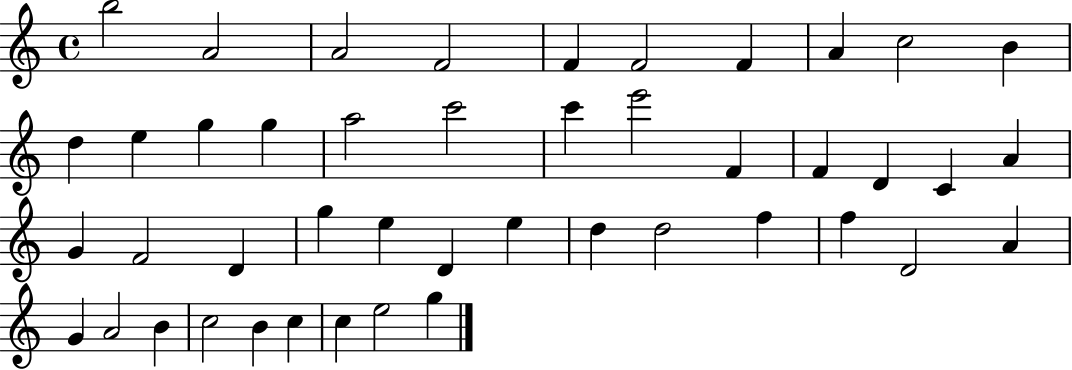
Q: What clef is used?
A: treble